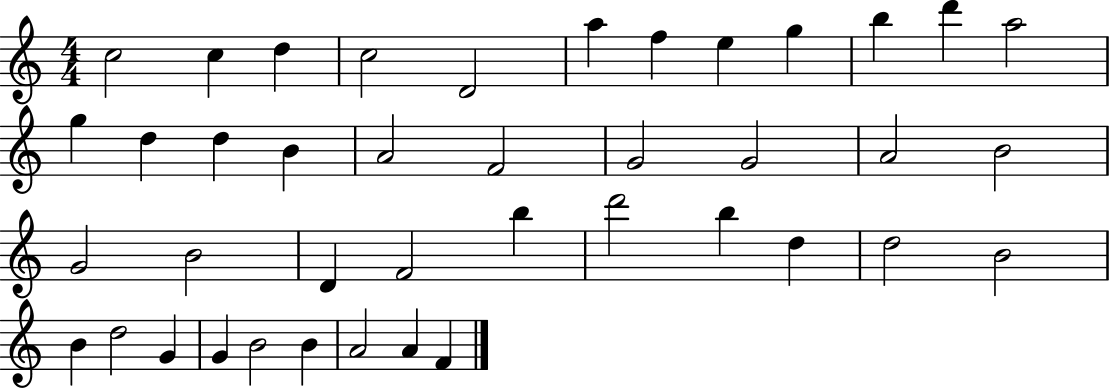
C5/h C5/q D5/q C5/h D4/h A5/q F5/q E5/q G5/q B5/q D6/q A5/h G5/q D5/q D5/q B4/q A4/h F4/h G4/h G4/h A4/h B4/h G4/h B4/h D4/q F4/h B5/q D6/h B5/q D5/q D5/h B4/h B4/q D5/h G4/q G4/q B4/h B4/q A4/h A4/q F4/q